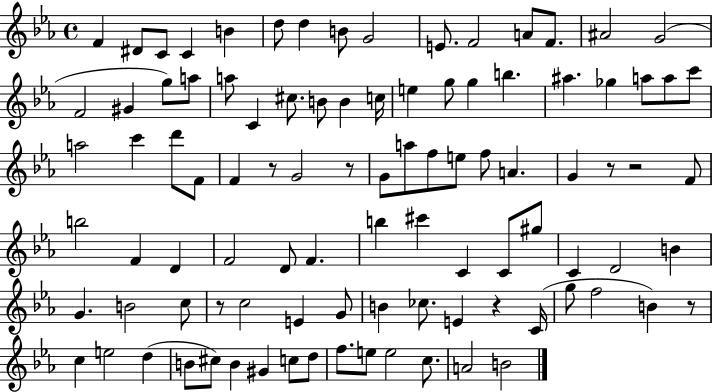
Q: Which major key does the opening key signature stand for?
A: Eb major